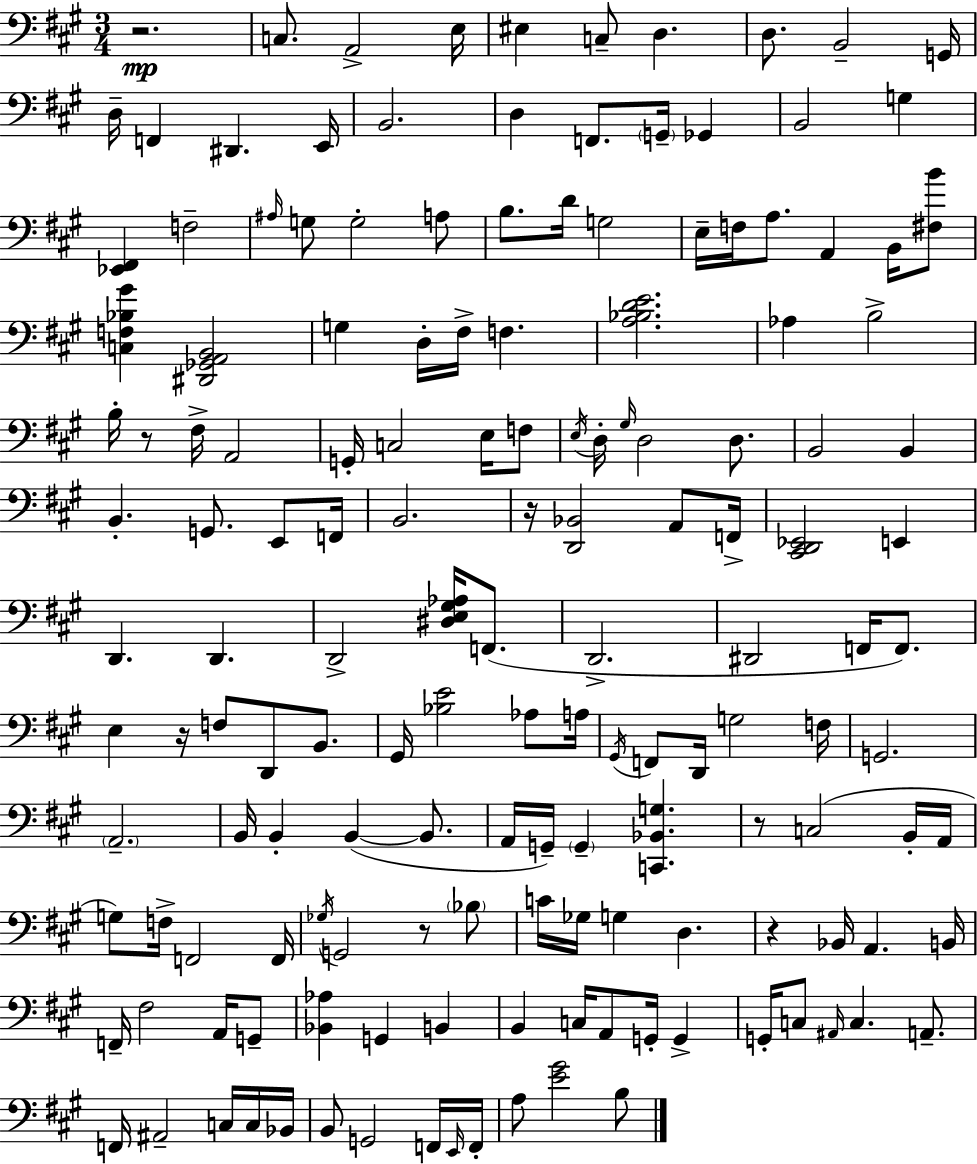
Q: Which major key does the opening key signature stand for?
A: A major